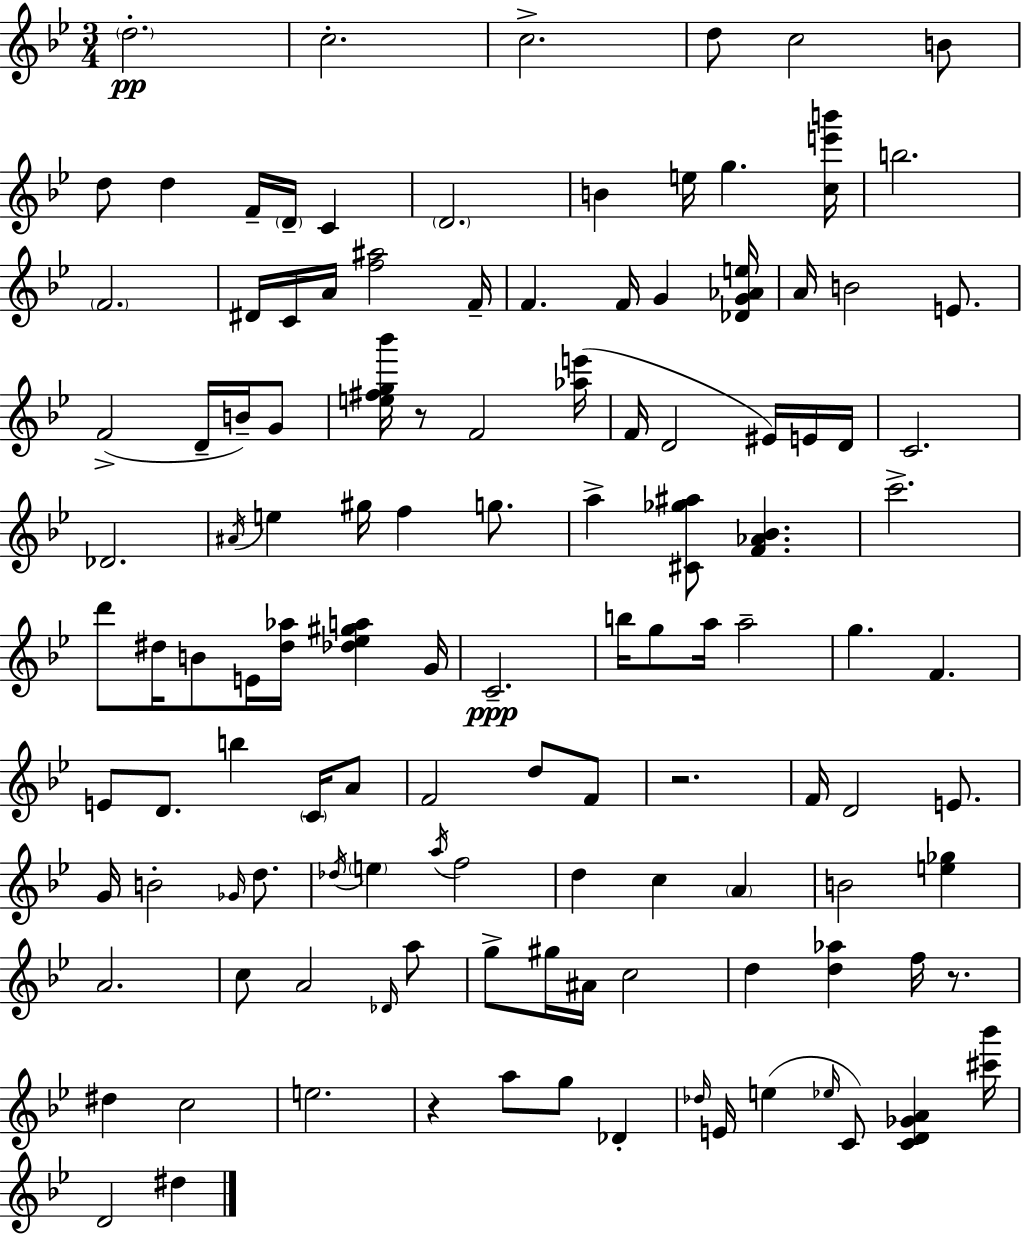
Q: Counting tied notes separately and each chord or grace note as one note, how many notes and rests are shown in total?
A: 122